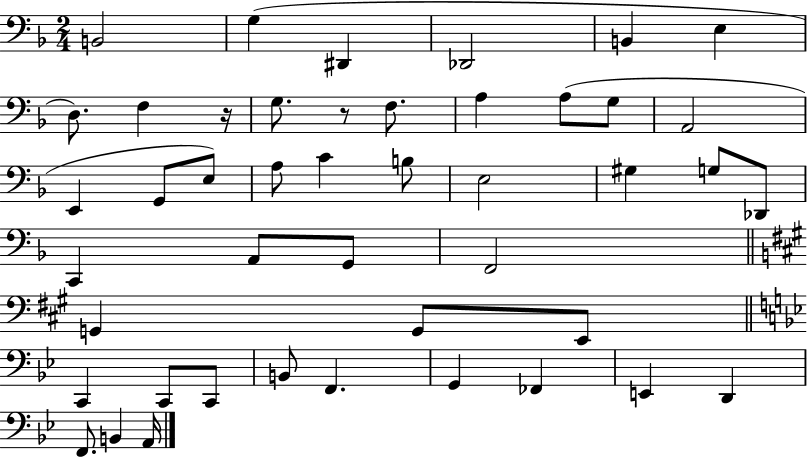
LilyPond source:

{
  \clef bass
  \numericTimeSignature
  \time 2/4
  \key f \major
  b,2 | g4( dis,4 | des,2 | b,4 e4 | \break d8.) f4 r16 | g8. r8 f8. | a4 a8( g8 | a,2 | \break e,4 g,8 e8) | a8 c'4 b8 | e2 | gis4 g8 des,8 | \break c,4 a,8 g,8 | f,2 | \bar "||" \break \key a \major g,4 g,8 e,8 | \bar "||" \break \key bes \major c,4 c,8 c,8 | b,8 f,4. | g,4 fes,4 | e,4 d,4 | \break f,8. b,4 a,16 | \bar "|."
}